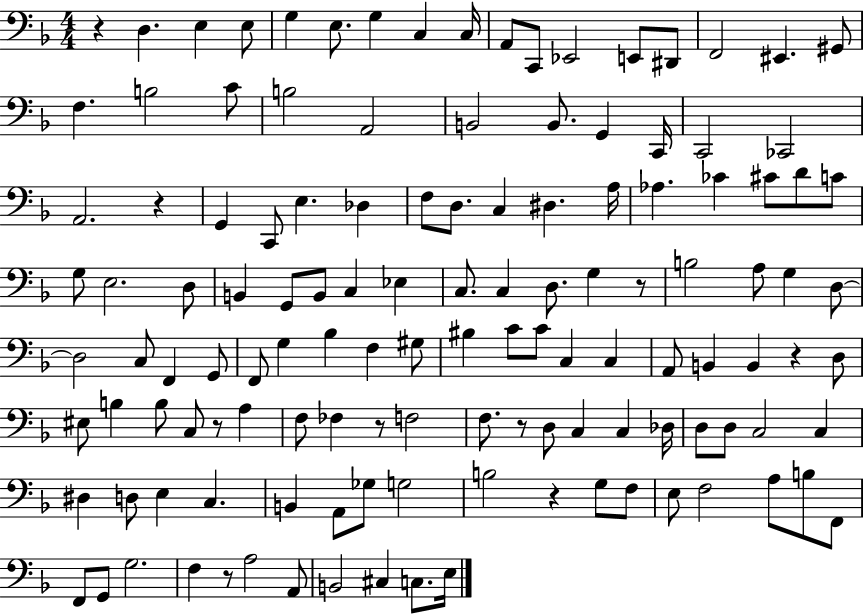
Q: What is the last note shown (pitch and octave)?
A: E3